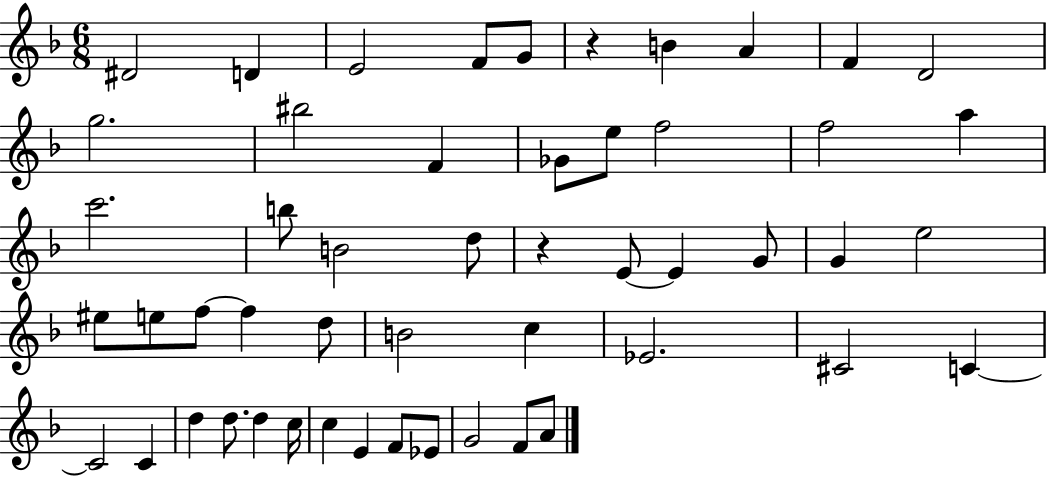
X:1
T:
M:6/8
L:1/8
K:F
^D4 =D2 | E4 F G | z2 =B2 A2 | F2 D4 |
g6 | ^b4 F2 | _G e f4 | f4 a2 |
c'6 | =b =B4 d | z2 E- E2 G | G2 e4 |
^e =e f- f2 d | =B4 c2 | _E6 | ^C4 =C2- |
C4 C2 | d2 d3/2 d2 c/2 | c2 E2 F _E | G4 F A |]